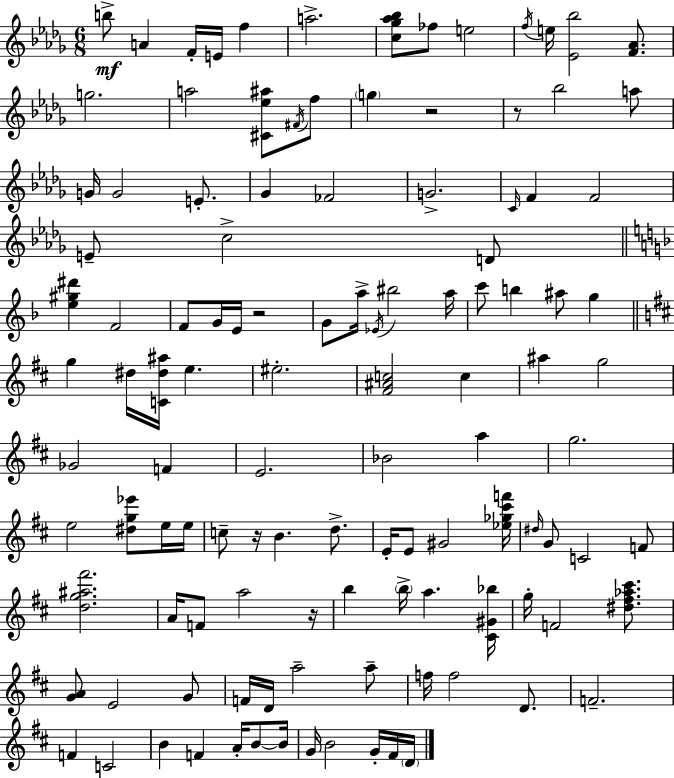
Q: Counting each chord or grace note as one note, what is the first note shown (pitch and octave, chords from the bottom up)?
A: B5